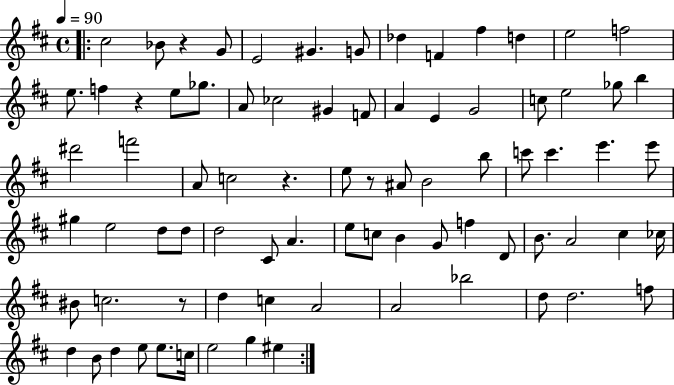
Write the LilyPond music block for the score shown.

{
  \clef treble
  \time 4/4
  \defaultTimeSignature
  \key d \major
  \tempo 4 = 90
  \repeat volta 2 { \bar ".|:" cis''2 bes'8 r4 g'8 | e'2 gis'4. g'8 | des''4 f'4 fis''4 d''4 | e''2 f''2 | \break e''8. f''4 r4 e''8 ges''8. | a'8 ces''2 gis'4 f'8 | a'4 e'4 g'2 | c''8 e''2 ges''8 b''4 | \break dis'''2 f'''2 | a'8 c''2 r4. | e''8 r8 ais'8 b'2 b''8 | c'''8 c'''4. e'''4. e'''8 | \break gis''4 e''2 d''8 d''8 | d''2 cis'8 a'4. | e''8 c''8 b'4 g'8 f''4 d'8 | b'8. a'2 cis''4 ces''16 | \break bis'8 c''2. r8 | d''4 c''4 a'2 | a'2 bes''2 | d''8 d''2. f''8 | \break d''4 b'8 d''4 e''8 e''8. c''16 | e''2 g''4 eis''4 | }
}